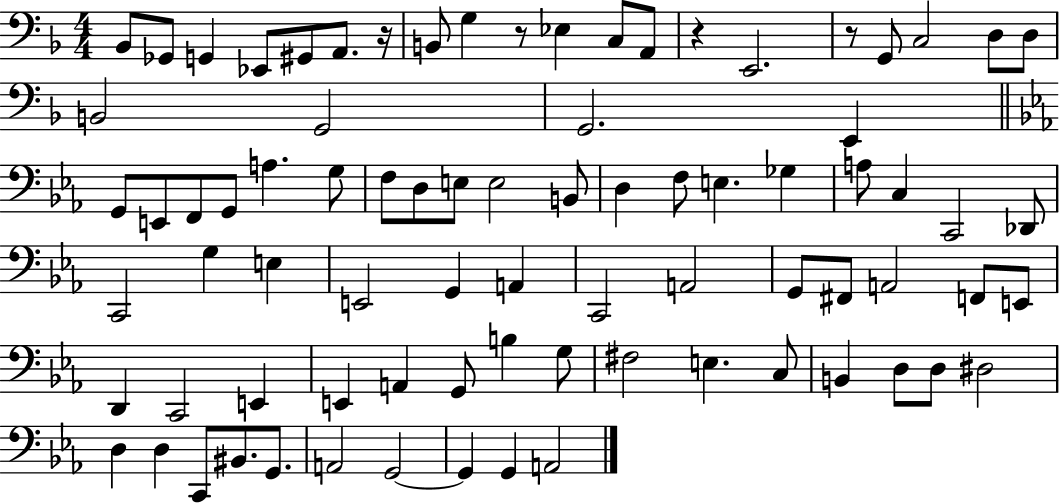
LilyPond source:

{
  \clef bass
  \numericTimeSignature
  \time 4/4
  \key f \major
  bes,8 ges,8 g,4 ees,8 gis,8 a,8. r16 | b,8 g4 r8 ees4 c8 a,8 | r4 e,2. | r8 g,8 c2 d8 d8 | \break b,2 g,2 | g,2. e,4 | \bar "||" \break \key ees \major g,8 e,8 f,8 g,8 a4. g8 | f8 d8 e8 e2 b,8 | d4 f8 e4. ges4 | a8 c4 c,2 des,8 | \break c,2 g4 e4 | e,2 g,4 a,4 | c,2 a,2 | g,8 fis,8 a,2 f,8 e,8 | \break d,4 c,2 e,4 | e,4 a,4 g,8 b4 g8 | fis2 e4. c8 | b,4 d8 d8 dis2 | \break d4 d4 c,8 bis,8. g,8. | a,2 g,2~ | g,4 g,4 a,2 | \bar "|."
}